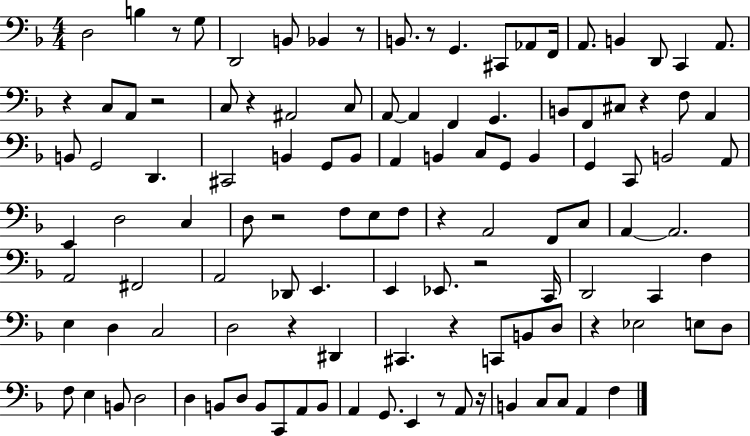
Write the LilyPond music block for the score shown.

{
  \clef bass
  \numericTimeSignature
  \time 4/4
  \key f \major
  d2 b4 r8 g8 | d,2 b,8 bes,4 r8 | b,8. r8 g,4. cis,8 aes,8 f,16 | a,8. b,4 d,8 c,4 a,8. | \break r4 c8 a,8 r2 | c8 r4 ais,2 c8 | a,8~ a,4 f,4 g,4. | b,8 f,8 cis8 r4 f8 a,4 | \break b,8 g,2 d,4. | cis,2 b,4 g,8 b,8 | a,4 b,4 c8 g,8 b,4 | g,4 c,8 b,2 a,8 | \break e,4 d2 c4 | d8 r2 f8 e8 f8 | r4 a,2 f,8 c8 | a,4~ a,2. | \break a,2 fis,2 | a,2 des,8 e,4. | e,4 ees,8. r2 c,16 | d,2 c,4 f4 | \break e4 d4 c2 | d2 r4 dis,4 | cis,4. r4 c,8 b,8 d8 | r4 ees2 e8 d8 | \break f8 e4 b,8 d2 | d4 b,8 d8 b,8 c,8 a,8 b,8 | a,4 g,8. e,4 r8 a,8 r16 | b,4 c8 c8 a,4 f4 | \break \bar "|."
}